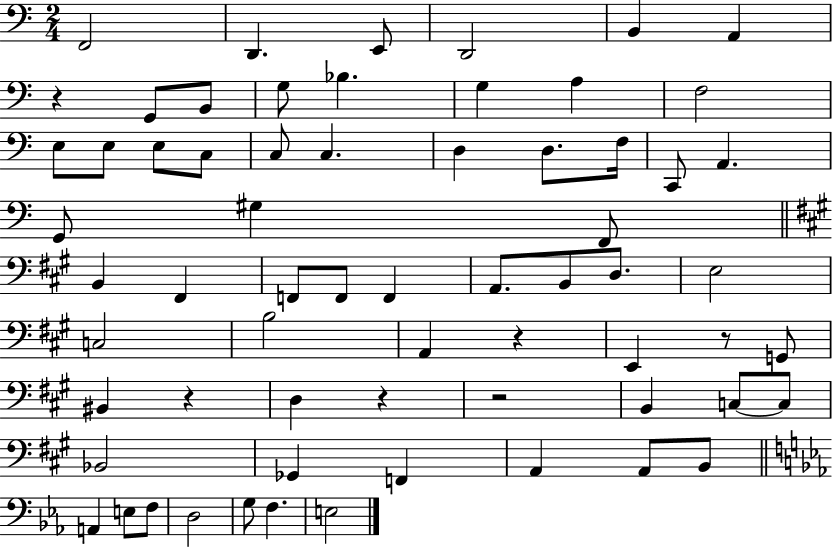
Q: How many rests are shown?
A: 6